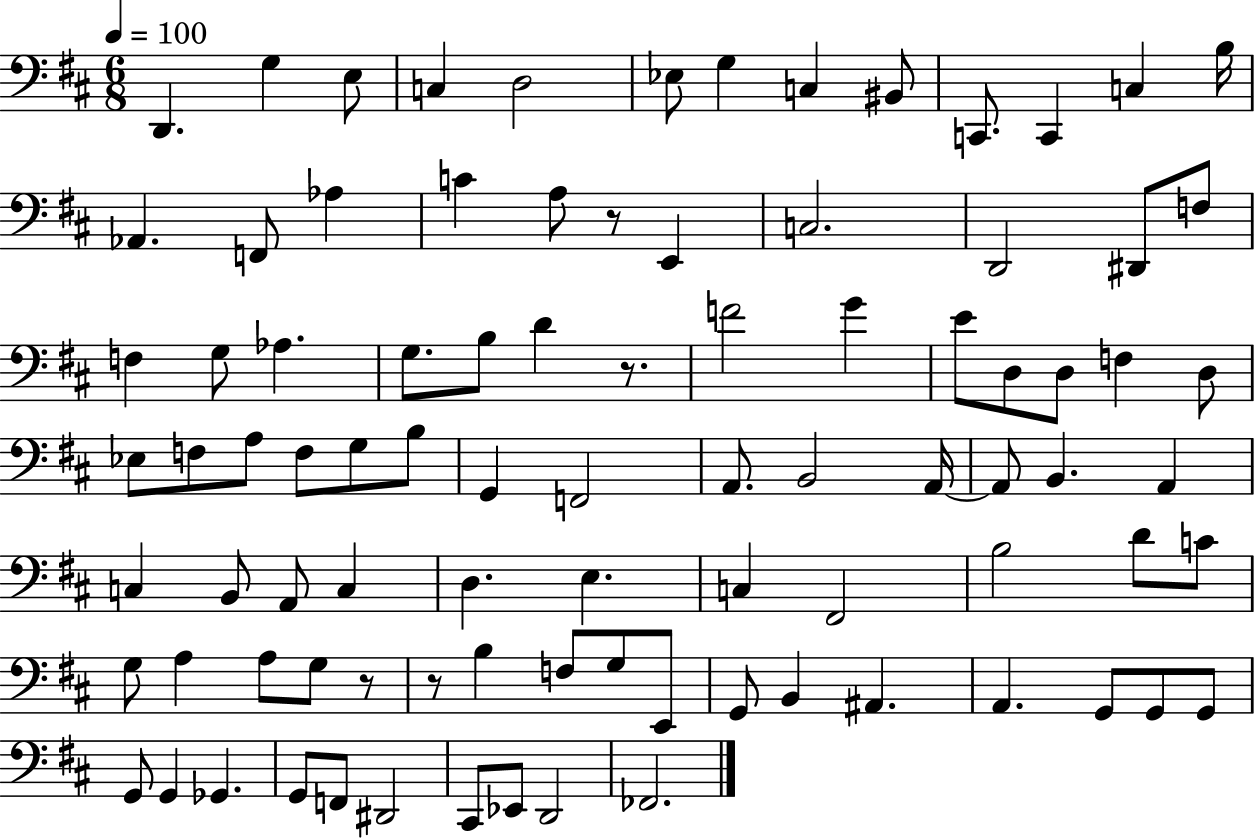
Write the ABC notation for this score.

X:1
T:
M:6/8
L:1/8
Q:1/4=100
K:D clef=bass
D,,3 G,2 E, | =C,2 D,4 | _E, G,2 =C,2 ^B,, | =C,,3/2 =C,,2 =C,2 B,/2 |
_A,,3 =F,, _A,2 | =C2 A, z E,,2 | =C,6 | D,,4 ^D,, =F, |
=F,2 G, _A,3 | G,3/2 B, D2 z3/2 | =F4 G2 | E D, D, =F,2 D, |
_E, =F, A, =F, G, B, | G,,2 =F,,4 | A,,3/2 B,,4 A,,/2- | A,, B,,3 A,,2 |
=C,2 B,, A,, =C,2 | D,3 E,3 | =C,2 F,,4 | B,4 D =C |
G, A,2 A, G, z | z B,2 =F, G, E,, | G,, B,,2 ^A,,3 | A,,3 G,, G,, G,, |
G,, G,,2 _G,,3 | G,, =F,, ^D,,4 | C,, _E,, D,,4 | _F,,6 |]